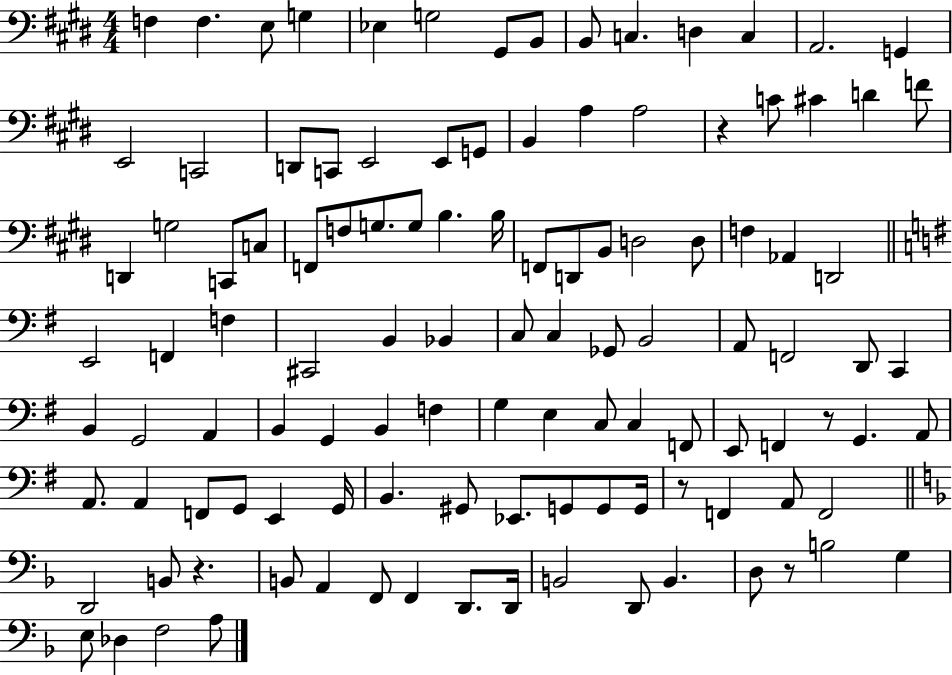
F3/q F3/q. E3/e G3/q Eb3/q G3/h G#2/e B2/e B2/e C3/q. D3/q C3/q A2/h. G2/q E2/h C2/h D2/e C2/e E2/h E2/e G2/e B2/q A3/q A3/h R/q C4/e C#4/q D4/q F4/e D2/q G3/h C2/e C3/e F2/e F3/e G3/e. G3/e B3/q. B3/s F2/e D2/e B2/e D3/h D3/e F3/q Ab2/q D2/h E2/h F2/q F3/q C#2/h B2/q Bb2/q C3/e C3/q Gb2/e B2/h A2/e F2/h D2/e C2/q B2/q G2/h A2/q B2/q G2/q B2/q F3/q G3/q E3/q C3/e C3/q F2/e E2/e F2/q R/e G2/q. A2/e A2/e. A2/q F2/e G2/e E2/q G2/s B2/q. G#2/e Eb2/e. G2/e G2/e G2/s R/e F2/q A2/e F2/h D2/h B2/e R/q. B2/e A2/q F2/e F2/q D2/e. D2/s B2/h D2/e B2/q. D3/e R/e B3/h G3/q E3/e Db3/q F3/h A3/e